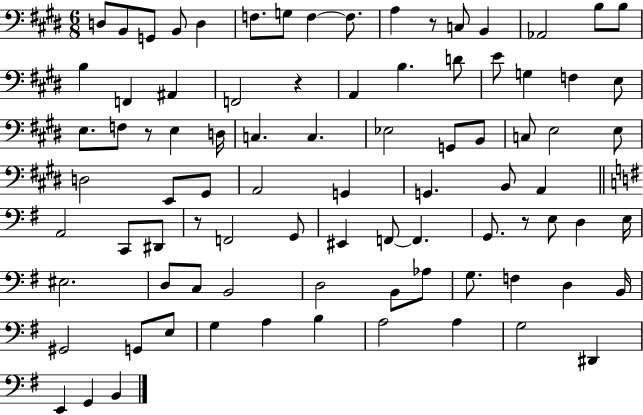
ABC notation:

X:1
T:
M:6/8
L:1/8
K:E clef=bass
=D, B,, =G,, B,, =D,2 | =F,3/2 =G, =F,2- =F,3/2 | A,2 z =C, B,,2 | _A,,4 B, B, |
B,2 =F,,2 ^A,,2 | =F,,4 z2 | A,,2 B,3 =D | E =G,2 =F,2 E, |
E,3/2 =F, z E,2 =D,/2 | =C,3 =C,3 | _E,4 =G,, B,, | =C, E,4 E, |
=D,4 E,, G,, | A,,4 =G,,2 | =G,,3 B,, A,,2 ||
K:G clef=bass
A,,4 C,, ^D,, | z =F,,4 G,, | ^E,,2 =F,,- =F,,3 | G,,3/2 z E, D,2 E,/2 |
^E,6 | D, C, B,,4 | D,4 B,, _A, | G,3/2 =F,2 D,2 B,,/2 |
^G,,4 =G,, E, | G,2 A,2 B,2 | A,4 A,2 | G,4 ^D,,2 |
E,,2 G,,2 B,,2 |]